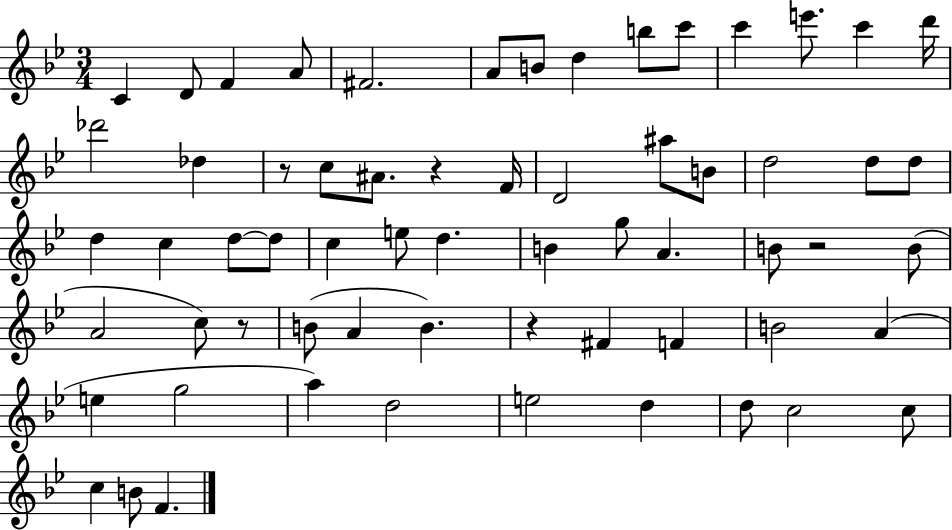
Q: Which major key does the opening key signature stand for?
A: Bb major